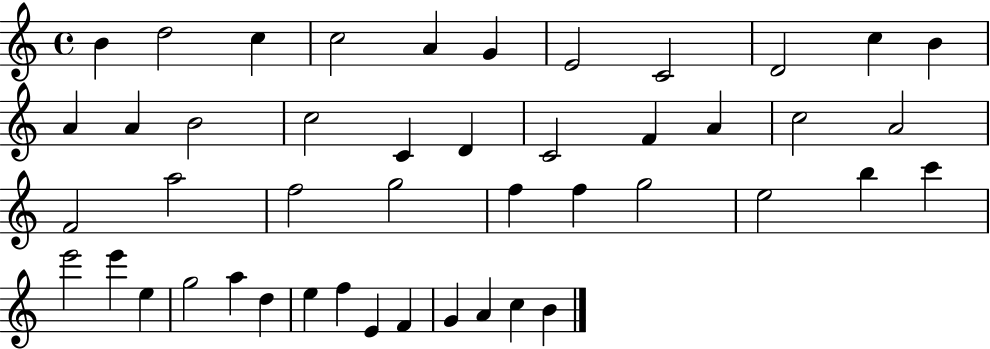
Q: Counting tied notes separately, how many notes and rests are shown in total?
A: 46